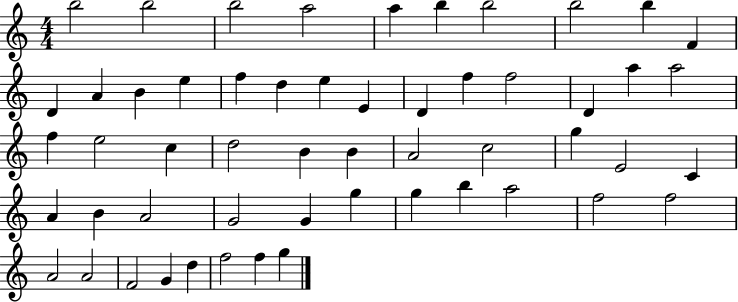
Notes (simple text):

B5/h B5/h B5/h A5/h A5/q B5/q B5/h B5/h B5/q F4/q D4/q A4/q B4/q E5/q F5/q D5/q E5/q E4/q D4/q F5/q F5/h D4/q A5/q A5/h F5/q E5/h C5/q D5/h B4/q B4/q A4/h C5/h G5/q E4/h C4/q A4/q B4/q A4/h G4/h G4/q G5/q G5/q B5/q A5/h F5/h F5/h A4/h A4/h F4/h G4/q D5/q F5/h F5/q G5/q